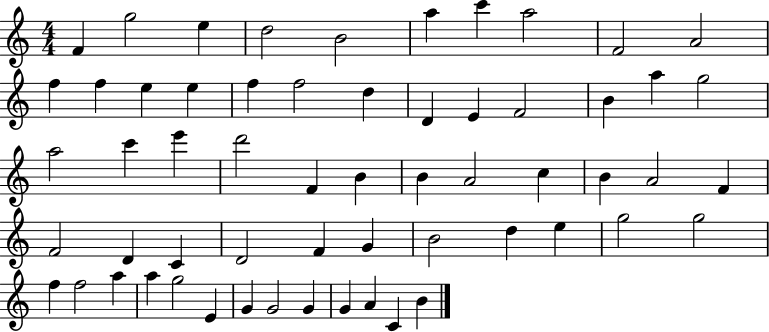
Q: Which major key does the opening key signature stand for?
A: C major